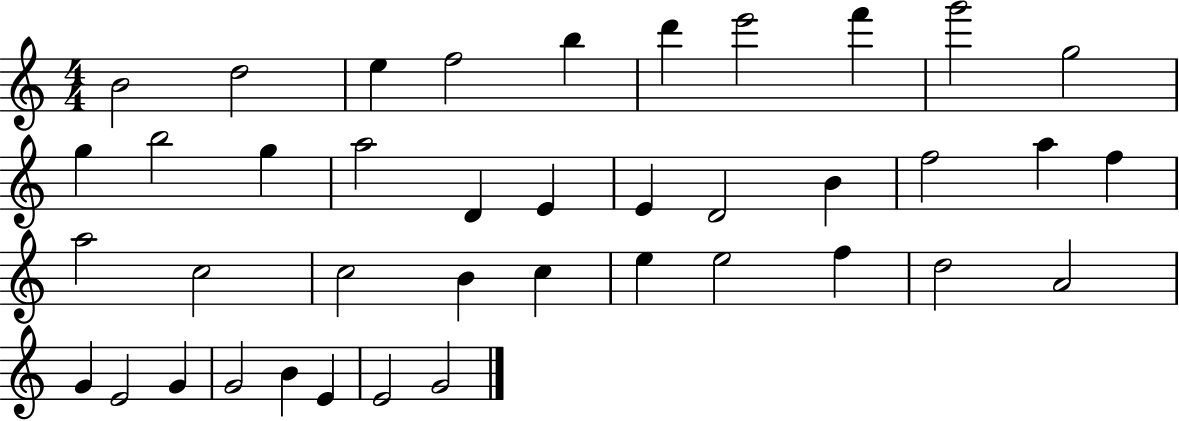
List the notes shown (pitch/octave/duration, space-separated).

B4/h D5/h E5/q F5/h B5/q D6/q E6/h F6/q G6/h G5/h G5/q B5/h G5/q A5/h D4/q E4/q E4/q D4/h B4/q F5/h A5/q F5/q A5/h C5/h C5/h B4/q C5/q E5/q E5/h F5/q D5/h A4/h G4/q E4/h G4/q G4/h B4/q E4/q E4/h G4/h